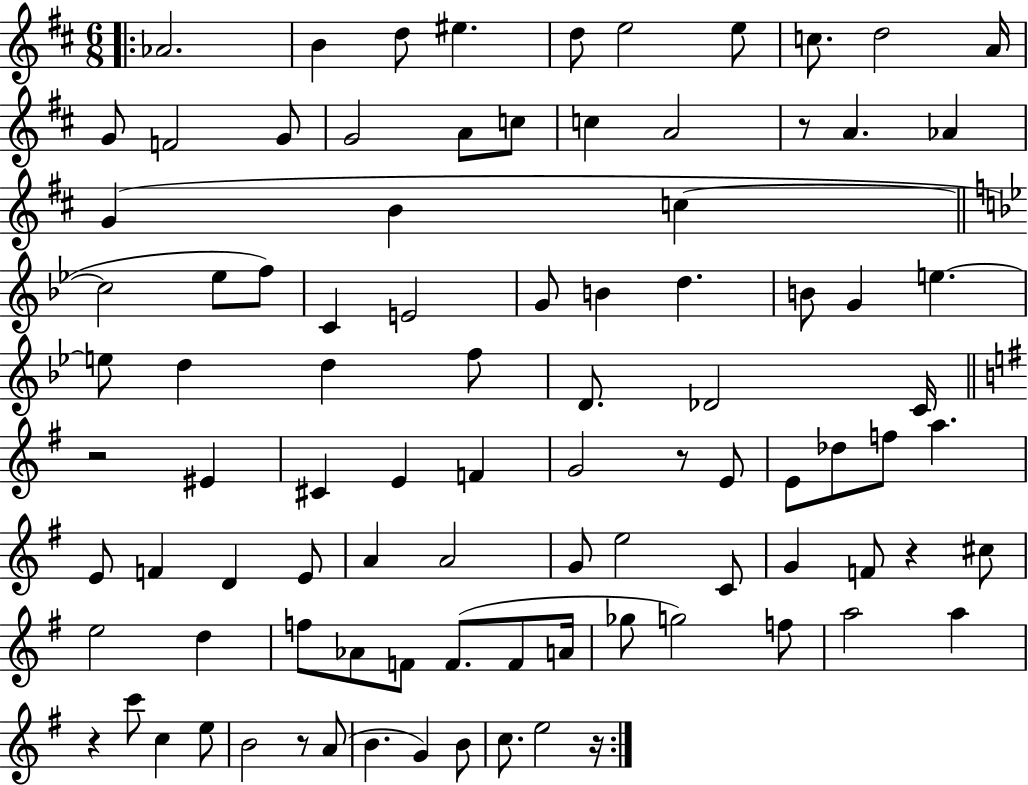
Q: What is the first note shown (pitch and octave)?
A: Ab4